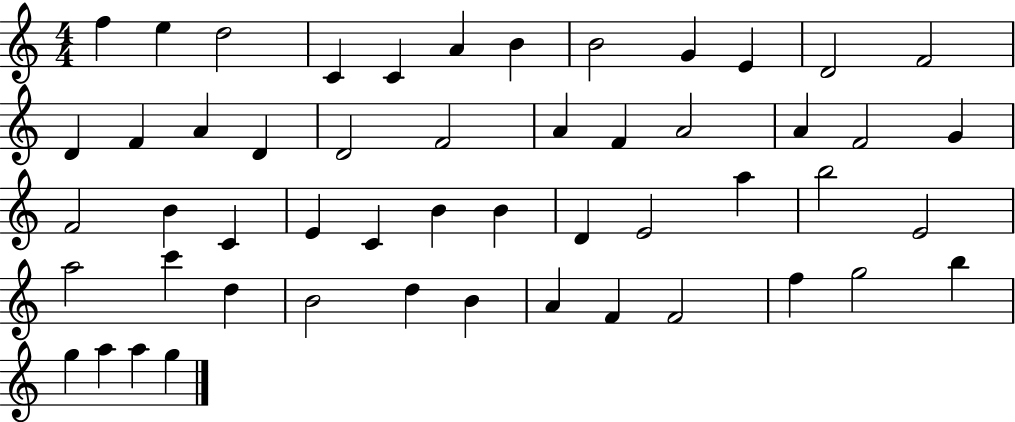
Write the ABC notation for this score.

X:1
T:
M:4/4
L:1/8
K:C
f2 e2 d4 | C2 C2 A2 B2 | B4 G2 E2 | D4 F4 |
D2 F2 A2 D2 | D4 F4 | A2 F2 A4 | A2 F4 G2 |
F4 B2 C2 | E2 C2 B2 B2 | D2 E4 a2 | b4 E4 |
a4 c'2 d2 | B4 d2 B2 | A2 F2 F4 | f2 g4 b2 |
g2 a2 a2 g2 |]